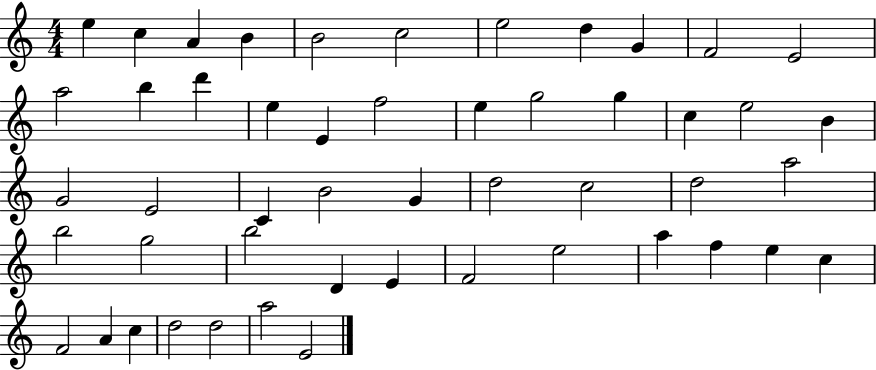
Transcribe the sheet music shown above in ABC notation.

X:1
T:
M:4/4
L:1/8
K:C
e2 c2 A2 B2 | B4 c4 | e4 d2 G2 | F4 E4 |
a4 b2 d'2 | e2 E2 f4 | e2 g4 g2 | c2 e4 B2 |
G4 E4 | C2 B4 G2 | d4 c4 | d4 a4 |
b4 g4 | b4 D2 E2 | F4 e4 | a2 f2 e2 c2 |
F4 A2 c2 | d4 d4 | a4 E4 |]